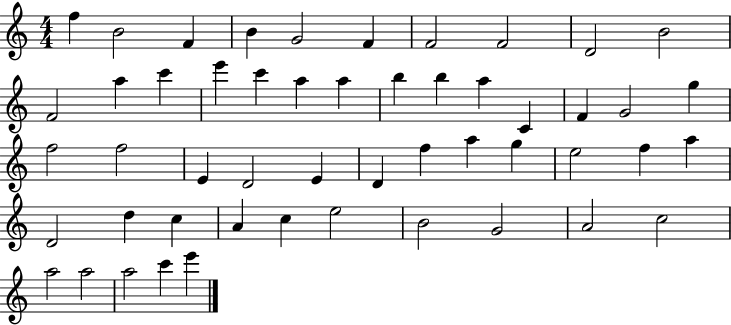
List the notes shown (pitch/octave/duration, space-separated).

F5/q B4/h F4/q B4/q G4/h F4/q F4/h F4/h D4/h B4/h F4/h A5/q C6/q E6/q C6/q A5/q A5/q B5/q B5/q A5/q C4/q F4/q G4/h G5/q F5/h F5/h E4/q D4/h E4/q D4/q F5/q A5/q G5/q E5/h F5/q A5/q D4/h D5/q C5/q A4/q C5/q E5/h B4/h G4/h A4/h C5/h A5/h A5/h A5/h C6/q E6/q